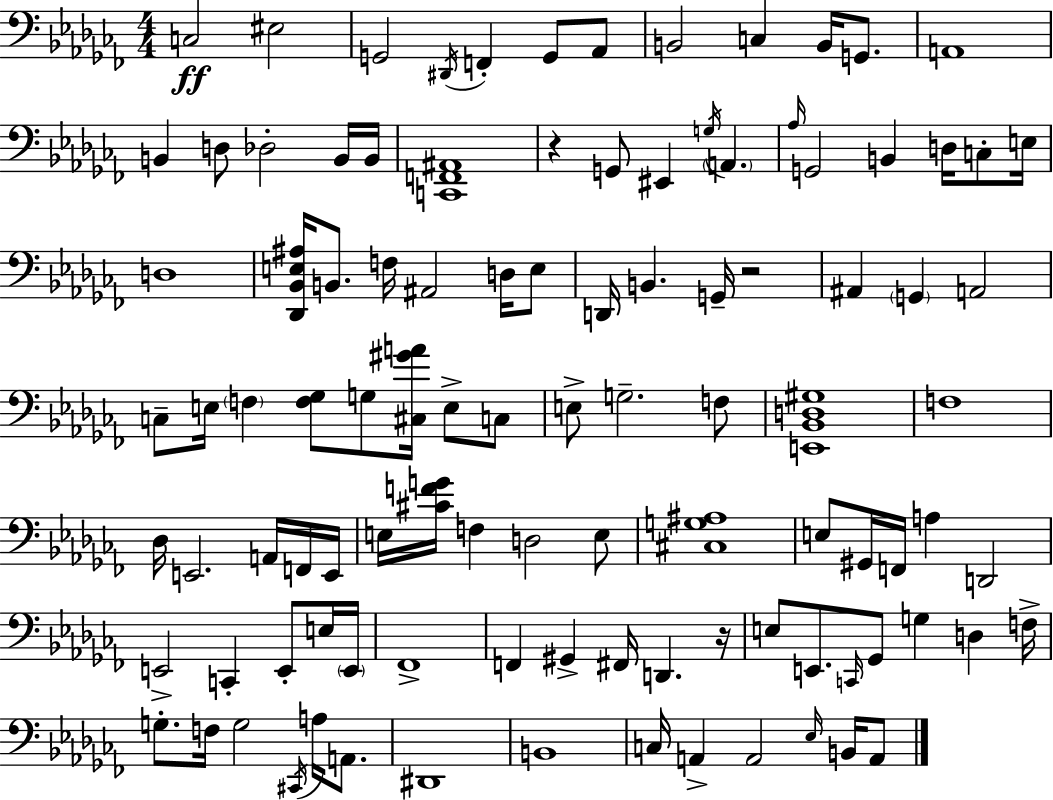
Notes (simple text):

C3/h E#3/h G2/h {D#2/s} F2/q G2/e Ab2/e B2/h C3/q B2/s G2/e. A2/w B2/q D3/e Db3/h B2/s B2/s [C2,F2,A#2]/w R/q G2/e E#2/q {G3/s} A2/q. {Ab3/s} G2/h B2/q D3/s C3/e E3/s D3/w [Db2,Bb2,E3,A#3]/s B2/e. F3/s A#2/h D3/s E3/e D2/s B2/q. G2/s R/h A#2/q G2/q A2/h C3/e E3/s F3/q [F3,Gb3]/e G3/e [C#3,G#4,A4]/s E3/e C3/e E3/e G3/h. F3/e [E2,Bb2,D3,G#3]/w F3/w Db3/s E2/h. A2/s F2/s E2/s E3/s [C#4,F4,G4]/s F3/q D3/h E3/e [C#3,G3,A#3]/w E3/e G#2/s F2/s A3/q D2/h E2/h C2/q E2/e E3/s E2/s Fb2/w F2/q G#2/q F#2/s D2/q. R/s E3/e E2/e. {C2/s} Gb2/e G3/q D3/q F3/s G3/e. F3/s G3/h {C#2/s} A3/s A2/e. D#2/w B2/w C3/s A2/q A2/h {Eb3/s} B2/s A2/e